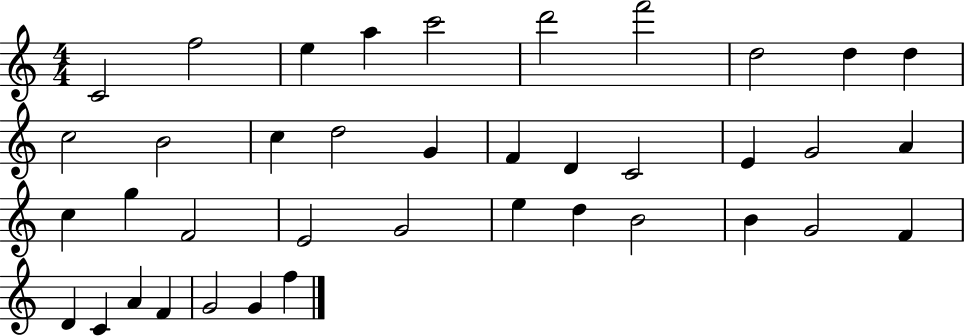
C4/h F5/h E5/q A5/q C6/h D6/h F6/h D5/h D5/q D5/q C5/h B4/h C5/q D5/h G4/q F4/q D4/q C4/h E4/q G4/h A4/q C5/q G5/q F4/h E4/h G4/h E5/q D5/q B4/h B4/q G4/h F4/q D4/q C4/q A4/q F4/q G4/h G4/q F5/q